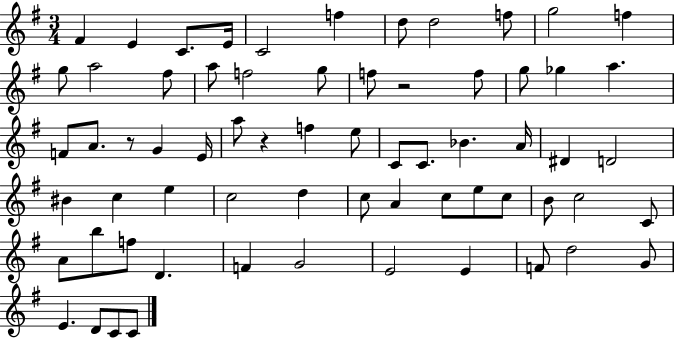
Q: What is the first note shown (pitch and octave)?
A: F#4